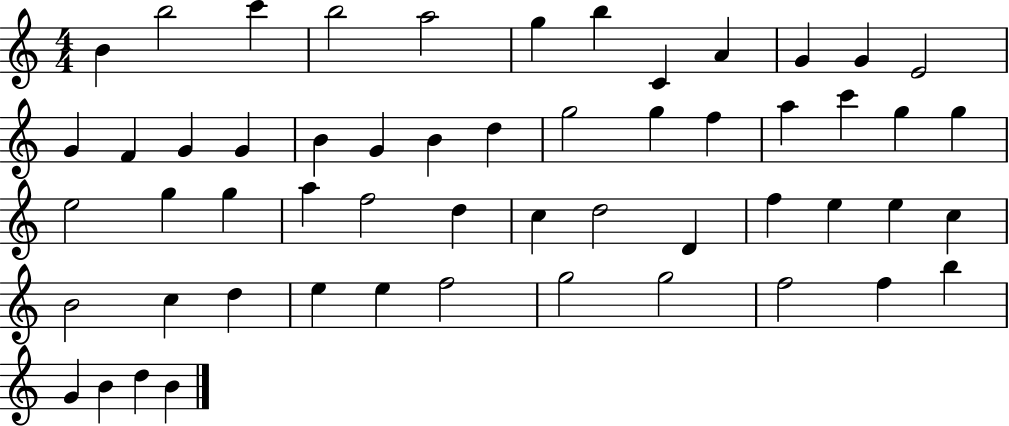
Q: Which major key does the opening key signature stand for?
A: C major